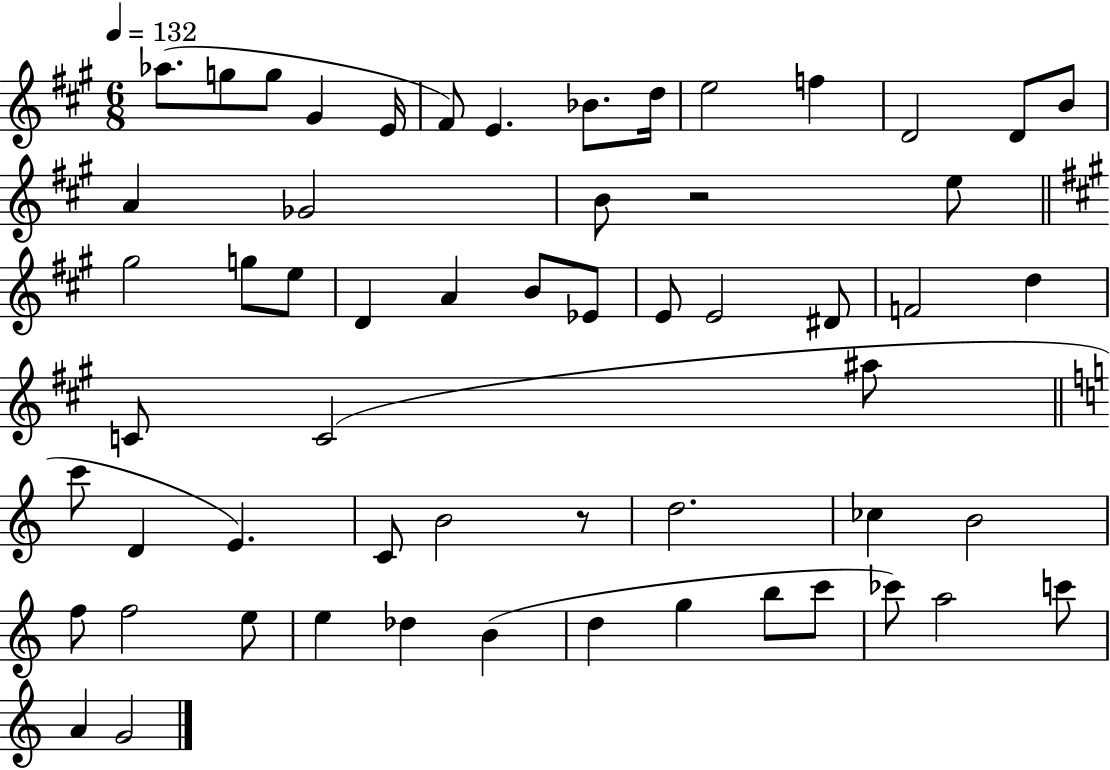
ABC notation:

X:1
T:
M:6/8
L:1/8
Q:1/4=132
K:A
(_a3/2 =g =g ^G2 E/2 | F) E3 _B3/2 d/2 | e4 =f2 | D4 D B |
A2 _G4 | B z4 e ||
K:A
g4 =g e | D2 A2 B _E | E E4 ^D | =F4 d2 |
=C (=C4 ^a ||
K:C
c' D2 E3) | C B4 z | d6 | _c2 B4 |
f f4 e | e2 _d2 (B2 | d2 g2 b c' | _c') a4 =c' |
A2 G4 |]